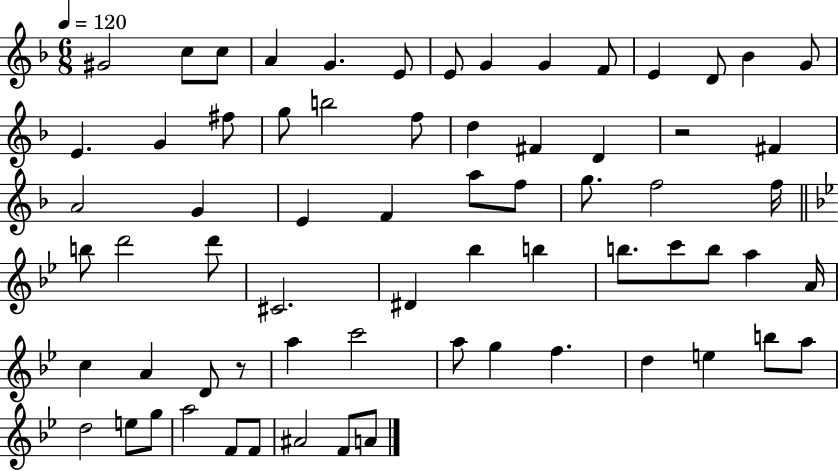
X:1
T:
M:6/8
L:1/8
Q:1/4=120
K:F
^G4 c c | A2 G3 E | E G2 G2 F | E2 D B2 G |
E3 G2 ^f | g =b4 f | d2 ^F2 D2 | z4 ^F2 |
A4 G2 | E2 F2 a f | g3/2 f4 f/2 ||
K:Bb
=b d'4 d' | ^C6 | ^D2 b2 =b2 | =b3/2 c' =b a2 A/2 |
c2 A2 D z | a2 c'4 | a g2 f3 | d2 =e2 =b a |
d4 =e g | a4 F F | ^A4 F =A |]